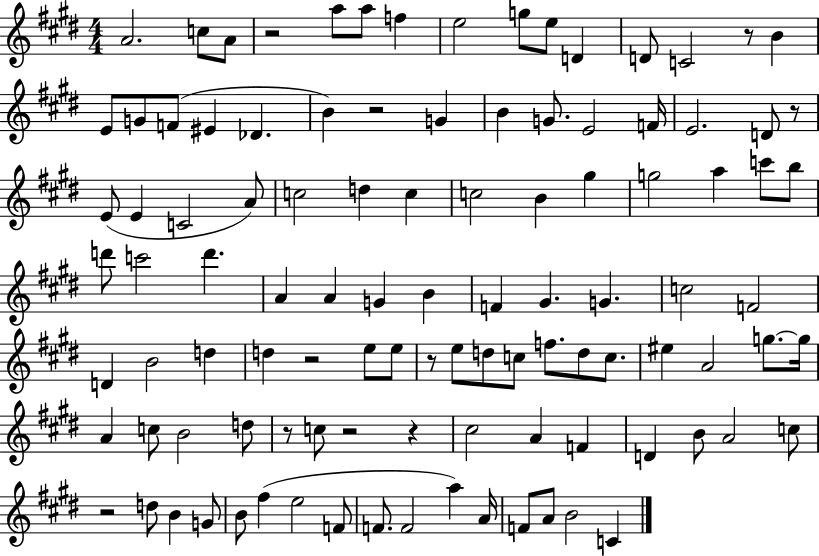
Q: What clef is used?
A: treble